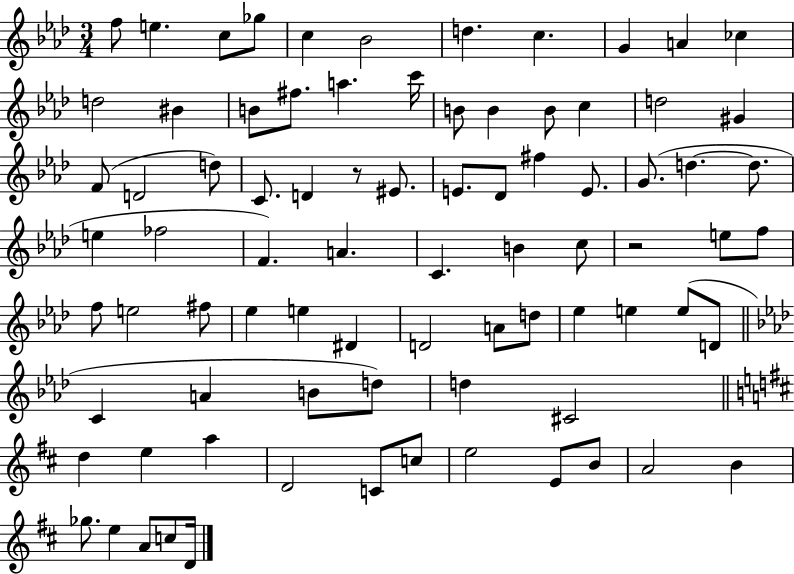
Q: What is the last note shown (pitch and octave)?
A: D4